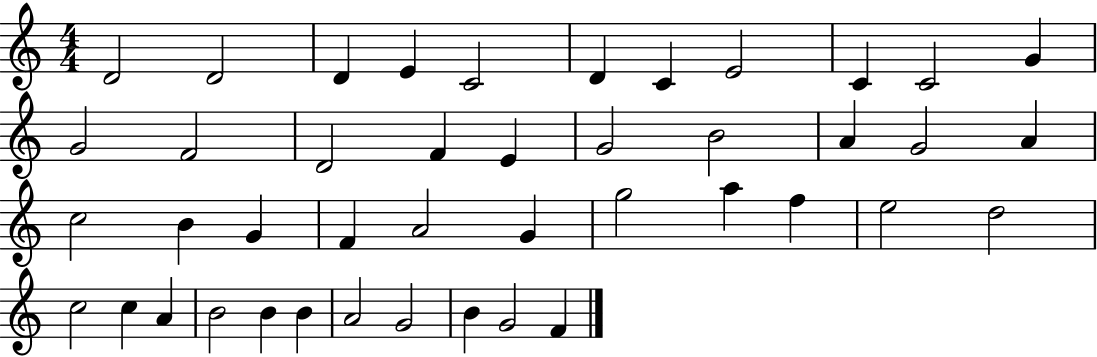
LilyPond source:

{
  \clef treble
  \numericTimeSignature
  \time 4/4
  \key c \major
  d'2 d'2 | d'4 e'4 c'2 | d'4 c'4 e'2 | c'4 c'2 g'4 | \break g'2 f'2 | d'2 f'4 e'4 | g'2 b'2 | a'4 g'2 a'4 | \break c''2 b'4 g'4 | f'4 a'2 g'4 | g''2 a''4 f''4 | e''2 d''2 | \break c''2 c''4 a'4 | b'2 b'4 b'4 | a'2 g'2 | b'4 g'2 f'4 | \break \bar "|."
}